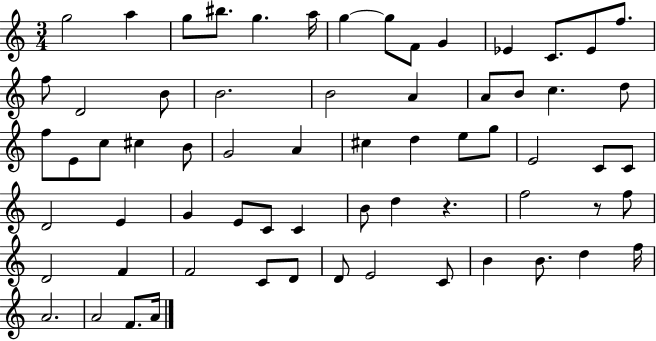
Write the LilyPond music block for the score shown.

{
  \clef treble
  \numericTimeSignature
  \time 3/4
  \key c \major
  g''2 a''4 | g''8 bis''8. g''4. a''16 | g''4~ g''8 f'8 g'4 | ees'4 c'8. ees'8 f''8. | \break f''8 d'2 b'8 | b'2. | b'2 a'4 | a'8 b'8 c''4. d''8 | \break f''8 e'8 c''8 cis''4 b'8 | g'2 a'4 | cis''4 d''4 e''8 g''8 | e'2 c'8 c'8 | \break d'2 e'4 | g'4 e'8 c'8 c'4 | b'8 d''4 r4. | f''2 r8 f''8 | \break d'2 f'4 | f'2 c'8 d'8 | d'8 e'2 c'8 | b'4 b'8. d''4 f''16 | \break a'2. | a'2 f'8. a'16 | \bar "|."
}